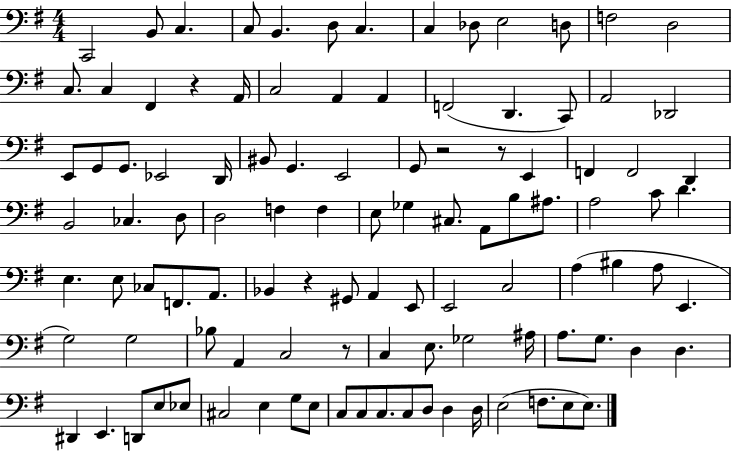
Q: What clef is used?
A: bass